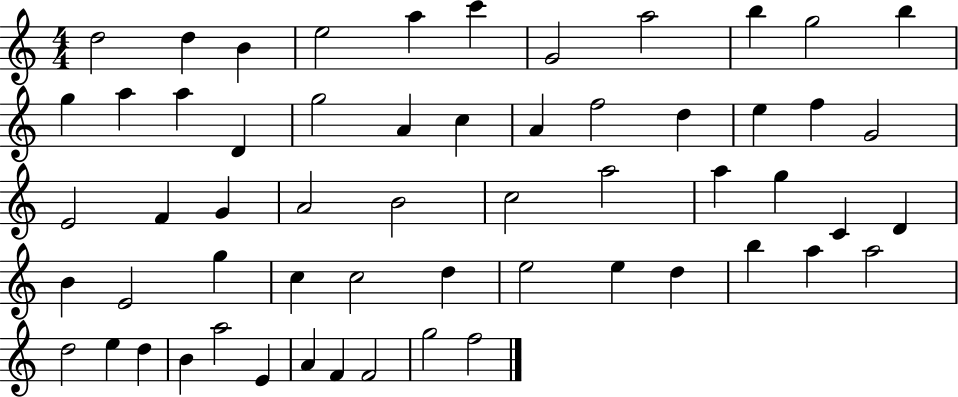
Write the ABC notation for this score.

X:1
T:
M:4/4
L:1/8
K:C
d4 d2 B2 | e4 a2 c'2 | G4 a4 | b2 g4 b2 |
g2 a2 a2 D2 | g4 A2 c2 | A2 f4 d2 | e2 f2 G4 |
E4 F2 G2 | A4 B4 | c4 a4 | a2 g2 C2 D2 |
B2 E4 g2 | c2 c4 d2 | e4 e2 d2 | b2 a2 a4 |
d4 e2 d2 | B2 a4 E2 | A2 F2 F4 | g4 f4 |]